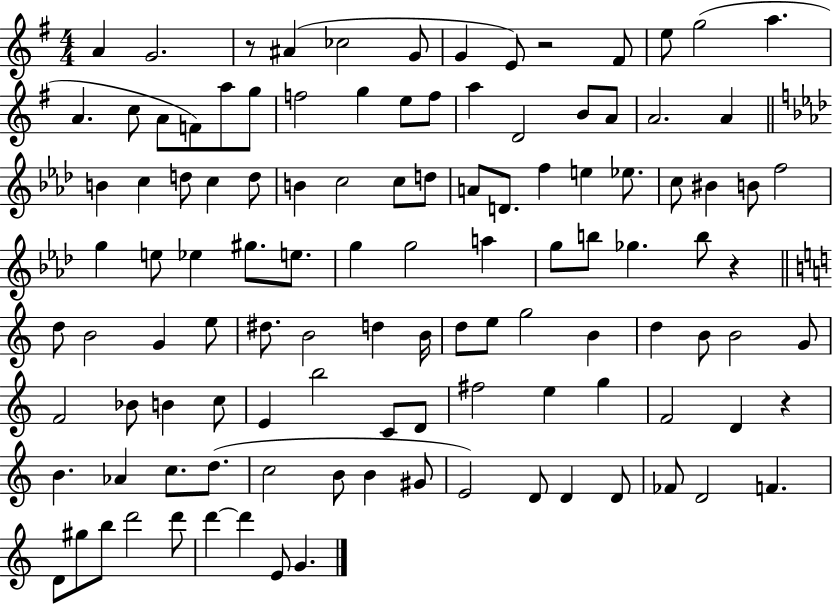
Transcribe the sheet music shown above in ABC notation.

X:1
T:
M:4/4
L:1/8
K:G
A2 G6 | z (^A2 _c4 G | G2 E) z4 F | e (g4 a3 |
A3 c A =F) a g | =f4 g2 e =f | a2 D4 B A | A6 A2 ||
K:Ab
=B2 c2 =d c2 =d | =B2 c4 c =d | =A =D3/2 f2 =e2 _e3/2 | c ^B2 =B f4 |
g2 =e _e2 ^g3/2 =e3/2 | g2 g4 =a2 | g =b _g3 =b z2 ||
K:Am
d B4 G2 e | ^d3/2 B4 =d2 B/2 | d e g4 B2 | d2 B B4 G |
F4 _B =B2 c | E2 b4 C D | ^f4 e2 g2 | F4 D2 z2 |
B3 _A2 c3/2 (d3/2 | c4 B B2 ^G | E4) D D2 D | _F D4 =F3 |
D ^g b d'4 d' | d'2- d'2 E G3 |]